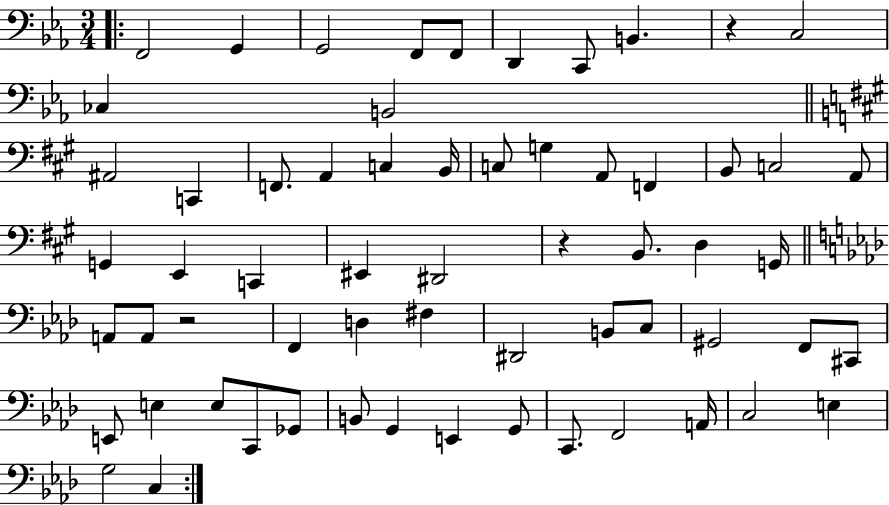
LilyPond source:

{
  \clef bass
  \numericTimeSignature
  \time 3/4
  \key ees \major
  \repeat volta 2 { \bar ".|:" f,2 g,4 | g,2 f,8 f,8 | d,4 c,8 b,4. | r4 c2 | \break ces4 b,2 | \bar "||" \break \key a \major ais,2 c,4 | f,8. a,4 c4 b,16 | c8 g4 a,8 f,4 | b,8 c2 a,8 | \break g,4 e,4 c,4 | eis,4 dis,2 | r4 b,8. d4 g,16 | \bar "||" \break \key aes \major a,8 a,8 r2 | f,4 d4 fis4 | dis,2 b,8 c8 | gis,2 f,8 cis,8 | \break e,8 e4 e8 c,8 ges,8 | b,8 g,4 e,4 g,8 | c,8. f,2 a,16 | c2 e4 | \break g2 c4 | }
}